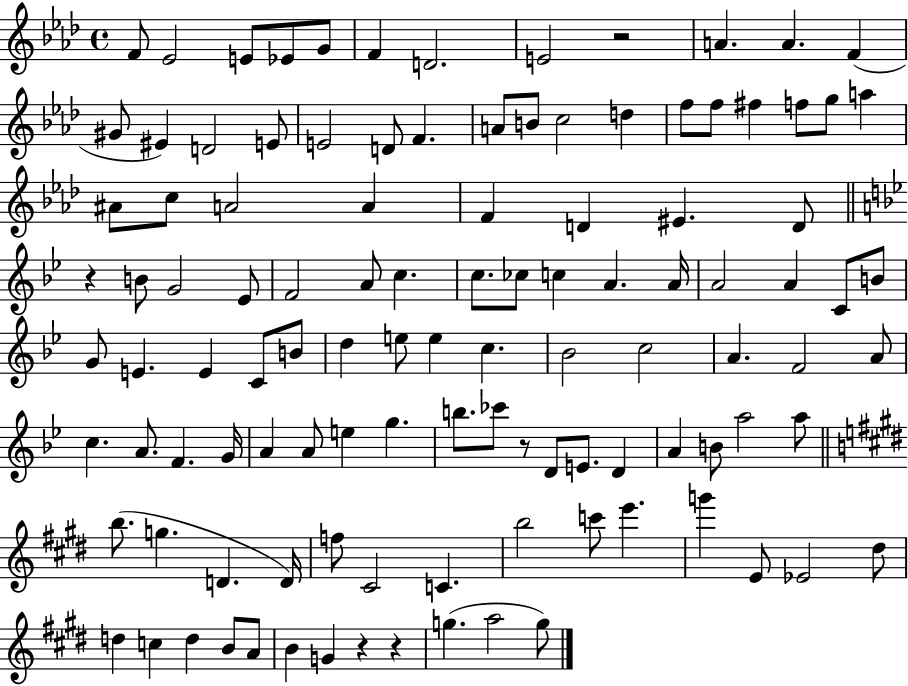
{
  \clef treble
  \time 4/4
  \defaultTimeSignature
  \key aes \major
  f'8 ees'2 e'8 ees'8 g'8 | f'4 d'2. | e'2 r2 | a'4. a'4. f'4( | \break gis'8 eis'4) d'2 e'8 | e'2 d'8 f'4. | a'8 b'8 c''2 d''4 | f''8 f''8 fis''4 f''8 g''8 a''4 | \break ais'8 c''8 a'2 a'4 | f'4 d'4 eis'4. d'8 | \bar "||" \break \key g \minor r4 b'8 g'2 ees'8 | f'2 a'8 c''4. | c''8. ces''8 c''4 a'4. a'16 | a'2 a'4 c'8 b'8 | \break g'8 e'4. e'4 c'8 b'8 | d''4 e''8 e''4 c''4. | bes'2 c''2 | a'4. f'2 a'8 | \break c''4. a'8. f'4. g'16 | a'4 a'8 e''4 g''4. | b''8. ces'''8 r8 d'8 e'8. d'4 | a'4 b'8 a''2 a''8 | \break \bar "||" \break \key e \major b''8.( g''4. d'4. d'16) | f''8 cis'2 c'4. | b''2 c'''8 e'''4. | g'''4 e'8 ees'2 dis''8 | \break d''4 c''4 d''4 b'8 a'8 | b'4 g'4 r4 r4 | g''4.( a''2 g''8) | \bar "|."
}